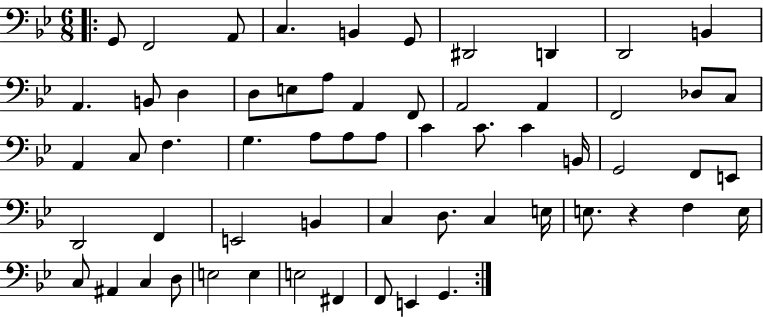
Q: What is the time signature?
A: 6/8